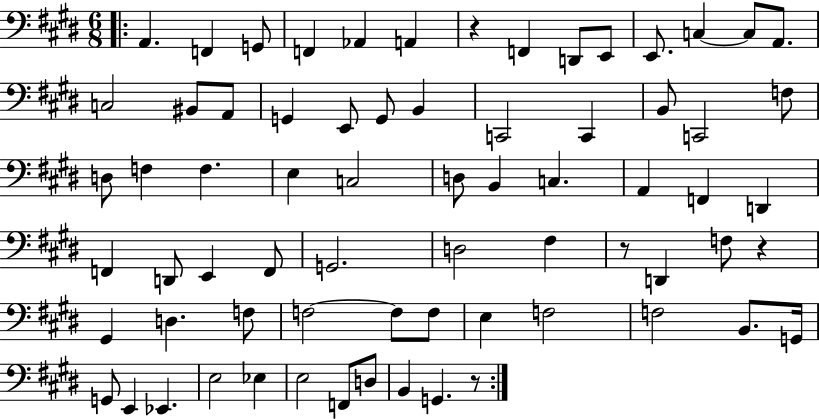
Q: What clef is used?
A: bass